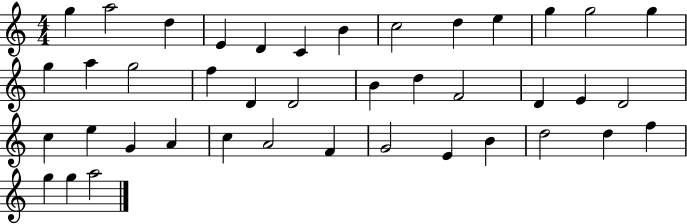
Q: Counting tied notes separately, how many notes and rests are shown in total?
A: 41